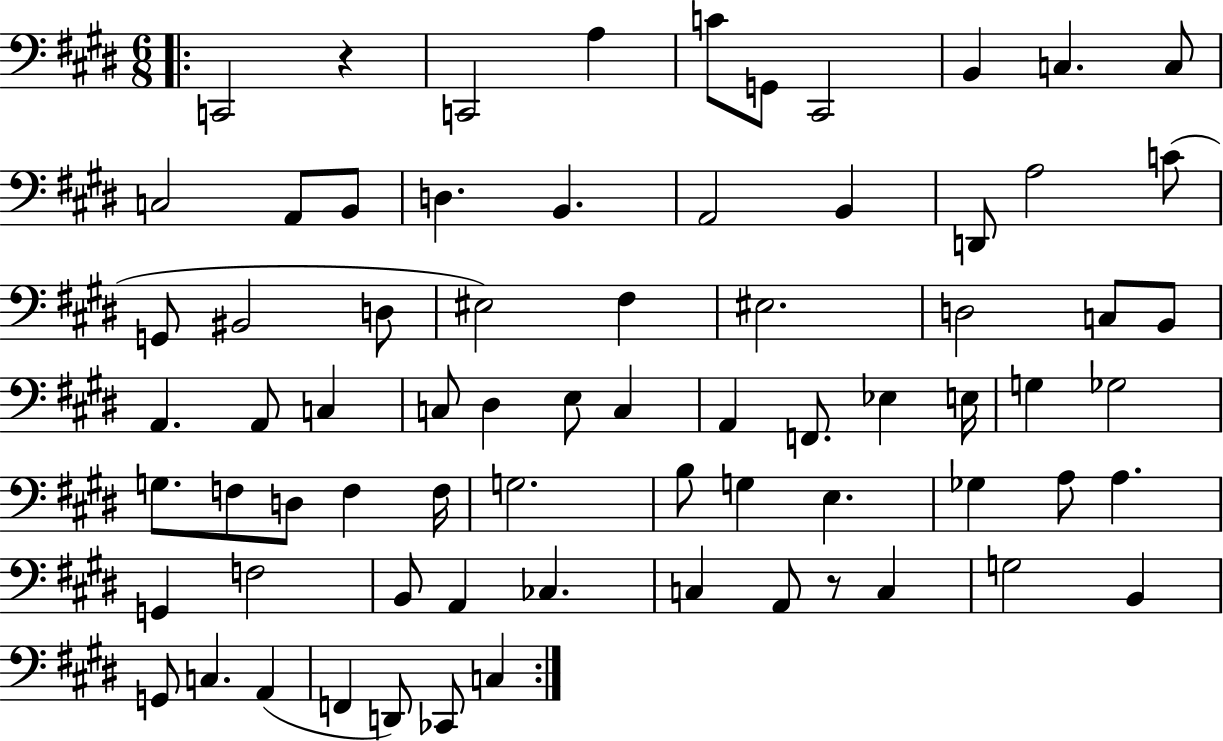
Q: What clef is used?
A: bass